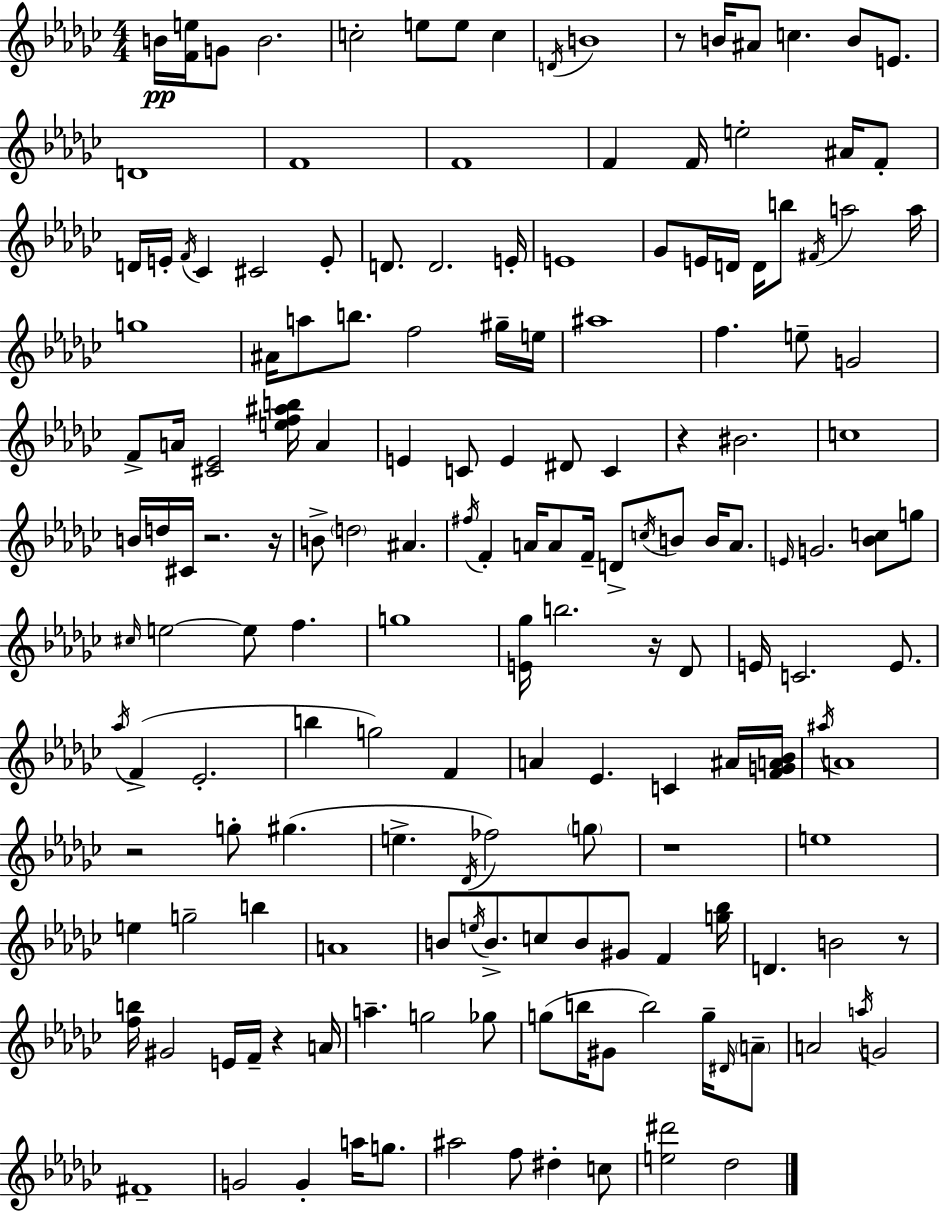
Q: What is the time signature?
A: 4/4